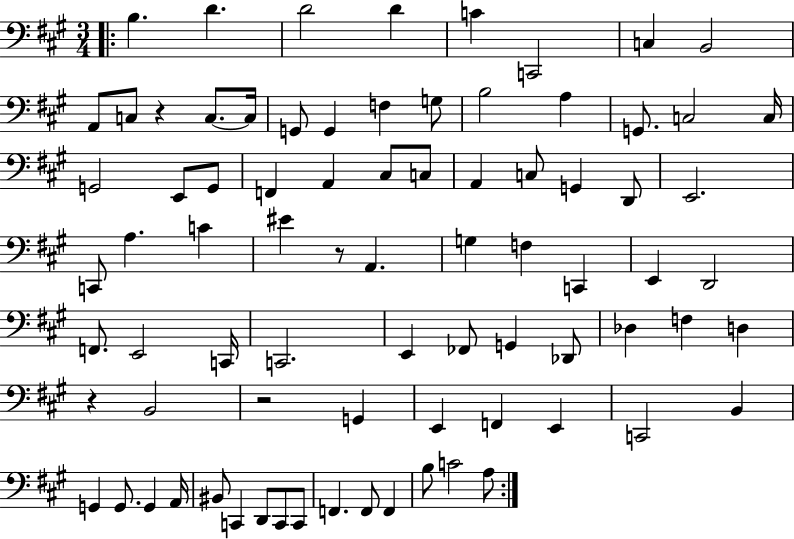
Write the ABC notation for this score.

X:1
T:
M:3/4
L:1/8
K:A clef=bass
|: B,3 D3 | D4 D2 | =C2 =C,,4 | =C,2 B,,4 |
A,, =C, z2 =C,3/2- =C,/2 | =G,, =G,,2 =F,2 =G, | B,4 A,2 | =G,,3/2 =C,4 =C,/2 |
=G,,4 E,, =G,, | =F,,2 A,,2 C, =C, | A,,2 =C, =G,,2 D,, | E,,6 |
=C,, A,3 =C2 | ^E2 z A,,3 | =G,2 =F,2 =C,,2 | E,,2 D,,4 |
=F,,3/2 E,,4 =C,,/2 | =C,,6 | E,,2 _F,, =G,,2 _D,, | _D,2 =F,2 =D,2 |
z2 B,,4 | z4 =G,,2 | E,,2 =F,,2 E,,2 | =C,,4 B,,2 |
=G,,2 =G,,3/2 =G,,2 A,,/2 | ^B,, =C,,2 D,, =C,, =C,, | =F,,3 =F,, =F,,2 | B, =C4 A, :|